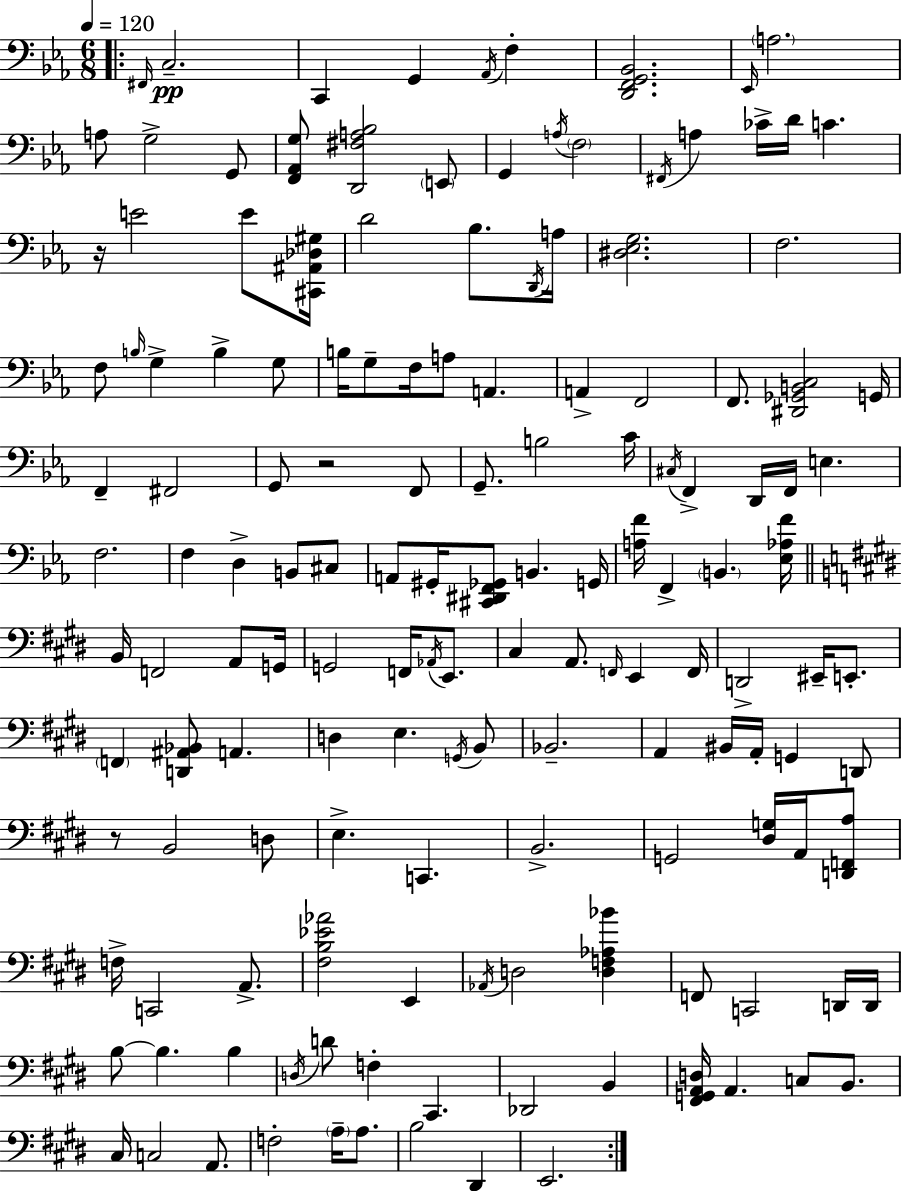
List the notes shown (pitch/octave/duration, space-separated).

{F#2/s} C3/h. C2/q G2/q {Ab2/s} F3/q [D2,F2,G2,Bb2]/h. {Eb2/s} A3/h. A3/e G3/h G2/e [F2,Ab2,G3]/e [D2,F#3,A3,Bb3]/h E2/e G2/q {A3/s} F3/h {F#2/s} A3/q Cb4/s D4/s C4/q. R/s E4/h E4/e [C#2,A#2,Db3,G#3]/s D4/h Bb3/e. {D2/s} A3/s [D#3,Eb3,G3]/h. F3/h. F3/e {B3/s} G3/q B3/q G3/e B3/s G3/e F3/s A3/e A2/q. A2/q F2/h F2/e. [D#2,Gb2,B2,C3]/h G2/s F2/q F#2/h G2/e R/h F2/e G2/e. B3/h C4/s {C#3/s} F2/q D2/s F2/s E3/q. F3/h. F3/q D3/q B2/e C#3/e A2/e G#2/s [C#2,D#2,F2,Gb2]/e B2/q. G2/s [A3,F4]/s F2/q B2/q. [Eb3,Ab3,F4]/s B2/s F2/h A2/e G2/s G2/h F2/s {Ab2/s} E2/e. C#3/q A2/e. {F2/s} E2/q F2/s D2/h E#2/s E2/e. F2/q [D2,A#2,Bb2]/e A2/q. D3/q E3/q. {G2/s} B2/e Bb2/h. A2/q B#2/s A2/s G2/q D2/e R/e B2/h D3/e E3/q. C2/q. B2/h. G2/h [D#3,G3]/s A2/s [D2,F2,A3]/e F3/s C2/h A2/e. [F#3,B3,Eb4,Ab4]/h E2/q {Ab2/s} D3/h [D3,F3,Ab3,Bb4]/q F2/e C2/h D2/s D2/s B3/e B3/q. B3/q {D3/s} D4/e F3/q C#2/q. Db2/h B2/q [F#2,G2,A2,D3]/s A2/q. C3/e B2/e. C#3/s C3/h A2/e. F3/h A3/s A3/e. B3/h D#2/q E2/h.